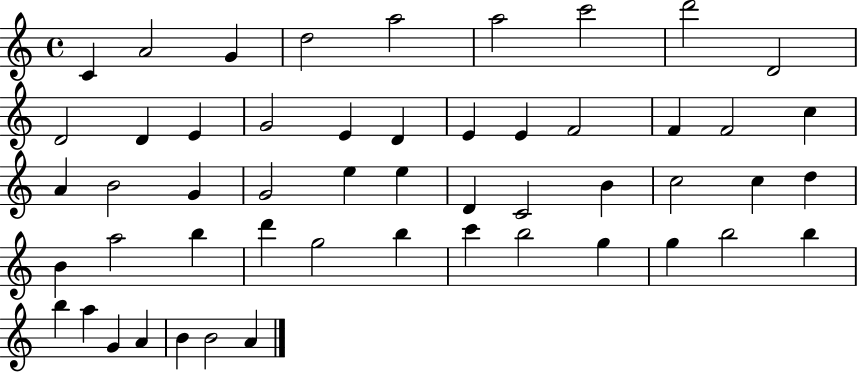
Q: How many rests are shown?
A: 0